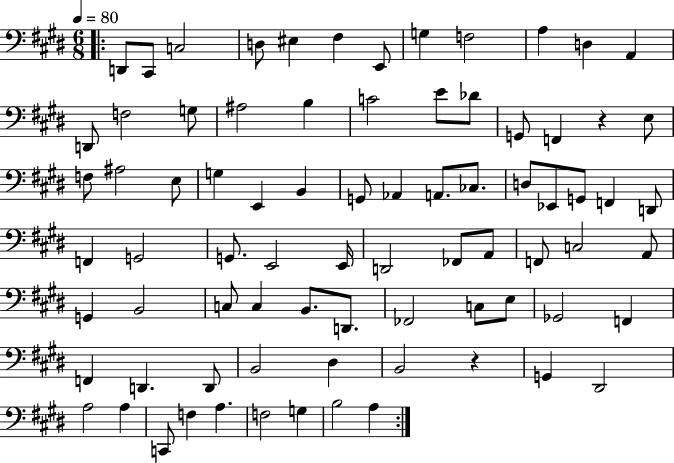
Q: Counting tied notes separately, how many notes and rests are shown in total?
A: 79